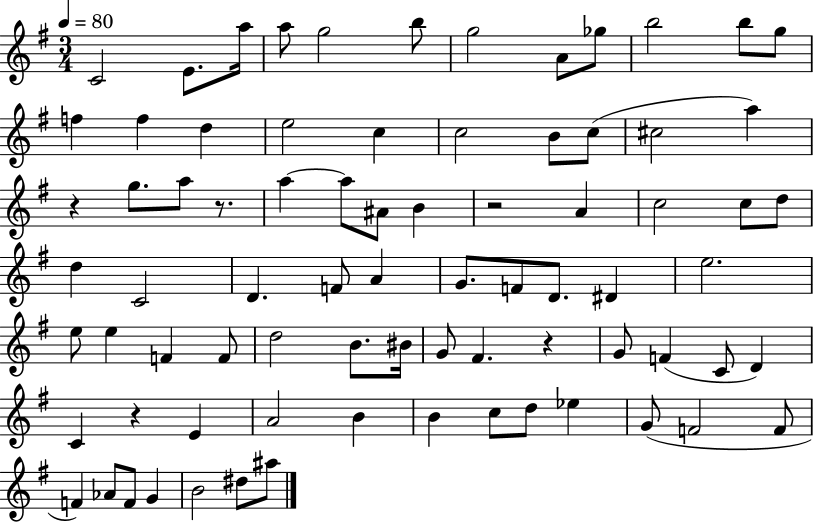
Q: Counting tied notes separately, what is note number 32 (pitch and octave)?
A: D5